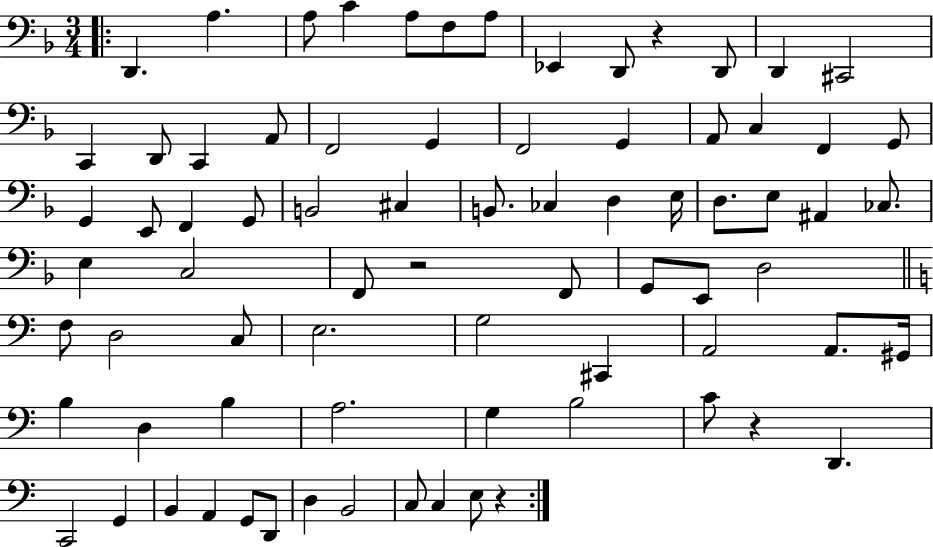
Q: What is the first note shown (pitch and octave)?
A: D2